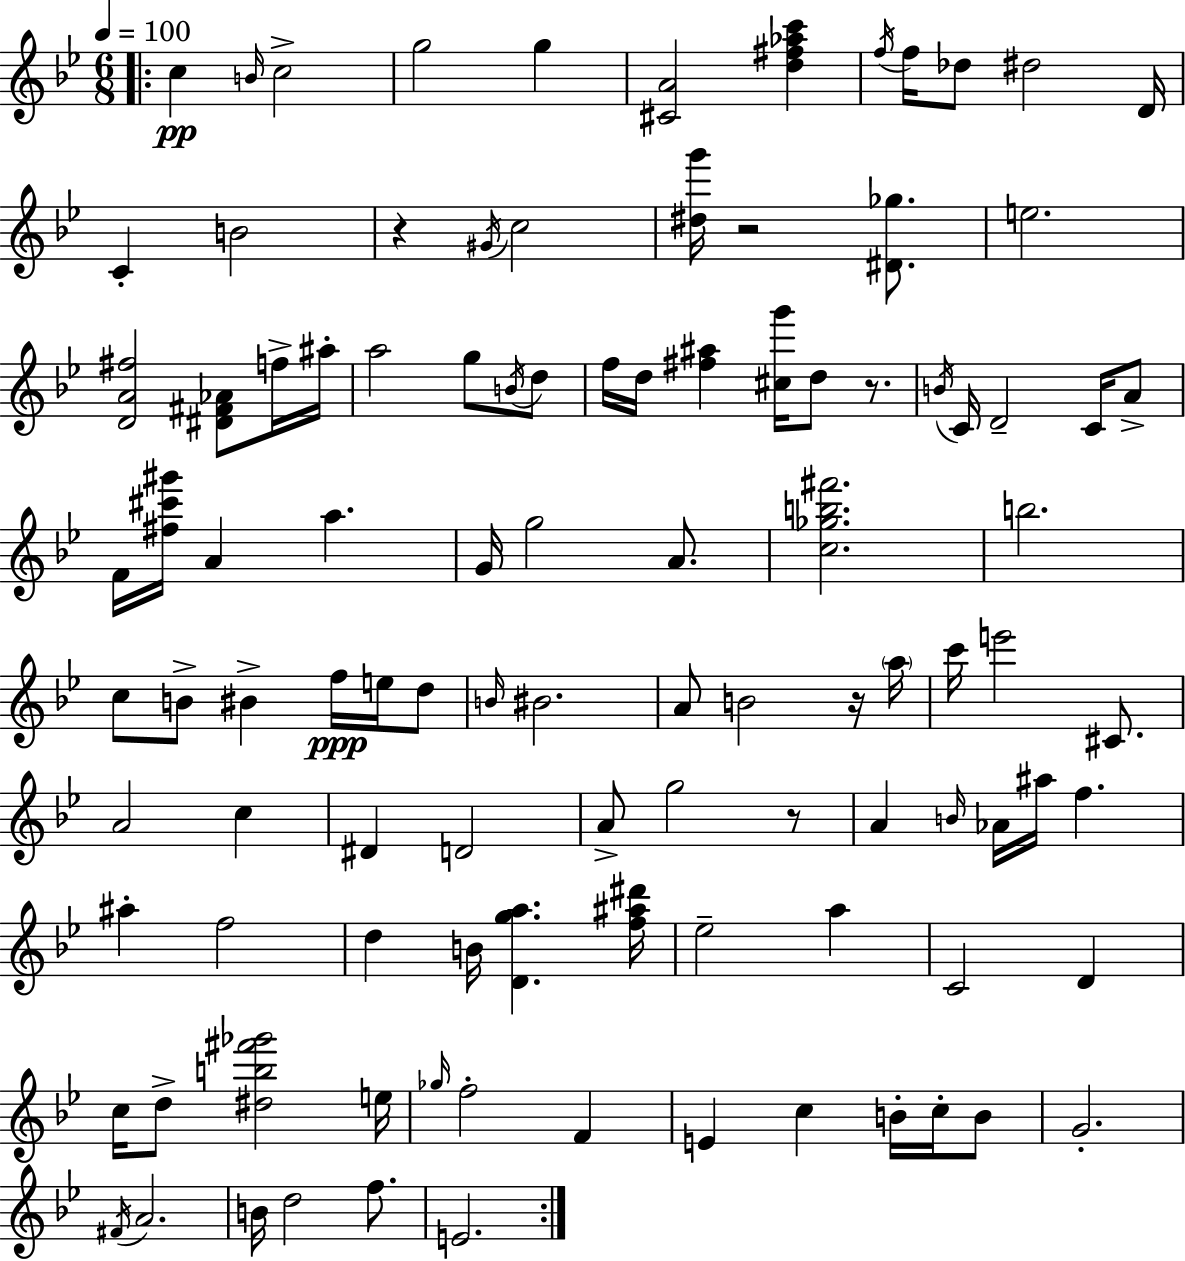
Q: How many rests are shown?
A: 5